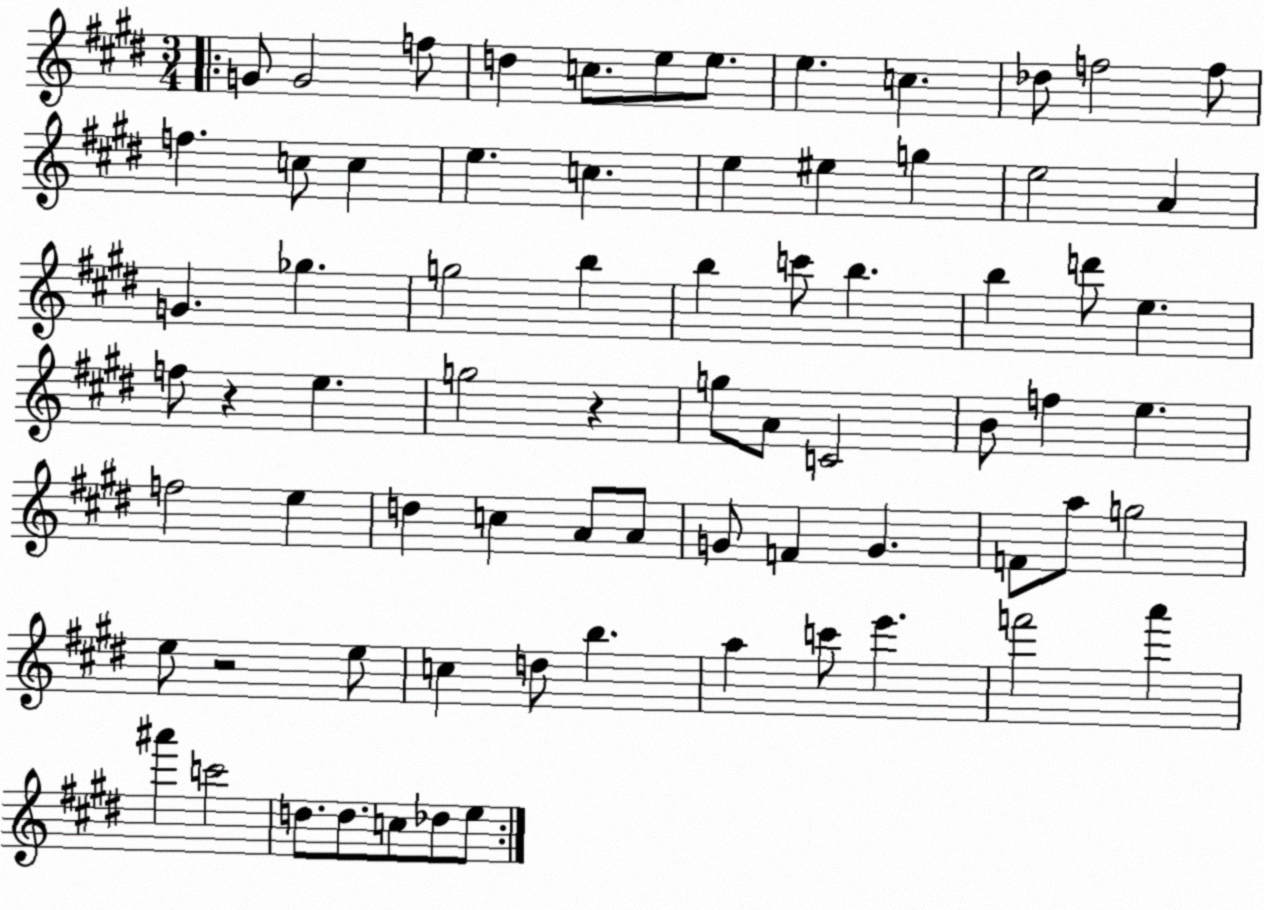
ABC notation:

X:1
T:
M:3/4
L:1/8
K:E
|: =G =G4 =f | =d2 =c3/2 e e3/2 | e3 =c3 | _d =f4 =f |
=f3 =c =c2 | e3 =c3 | e2 ^e2 =g2 | e4 A2 |
=G3 _g3 | =g4 b2 | b2 =c' b3 | b2 =d' e3 |
=f z2 e3 | =g4 z2 | =g A =C4 | B =f2 e3 |
=f4 e2 | =d2 =c2 A A | =G =F2 =G3 | =F a =g4 |
e z4 e | =c2 =d b3 | a2 =c' e'3 | =f'4 a'2 |
^a'2 =c'4 | =d3/2 =d3/2 =c _d e :|